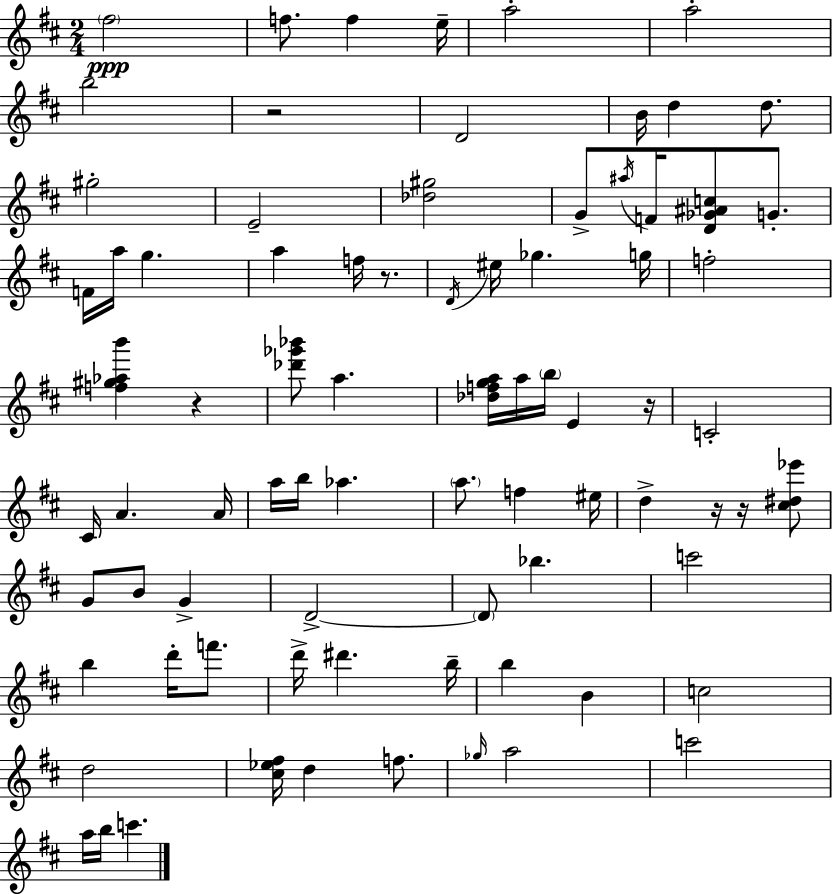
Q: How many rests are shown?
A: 6